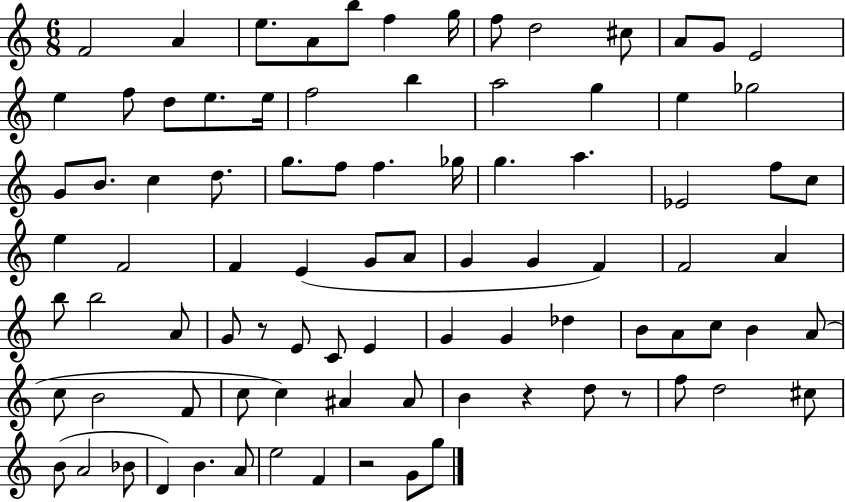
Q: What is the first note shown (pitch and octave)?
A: F4